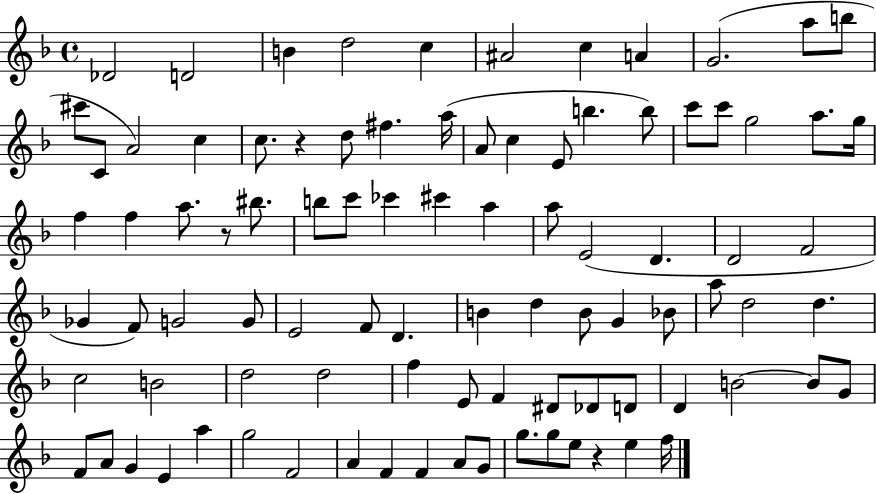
X:1
T:
M:C
L:1/8
K:F
_D4 =D4 | =B2 d4 c2 | ^A4 c2 =A2 | (G6 a =b |
^c' =C A4) =c2 | c3/2 z2 d ^f3 (a/2 | A c2 E =b3 =b) | c' c' g4 a3/2 g/2 |
f2 f2 a3/2 z ^b3/2 | =b c' _c'2 ^c'2 a2 | a (E4 D3 | D4 F4 |
_G2 F) =G4 =G | E4 F D3 | =B2 d2 =B G2 _B | a d4 d3 |
c4 =B4 | d4 d4 | f2 E F2 ^D _D =D | D2 =B4- =B G |
F A G2 E2 a2 | g4 F4 | A2 F2 F2 A G | g3/2 g e z2 e2 f/2 |]